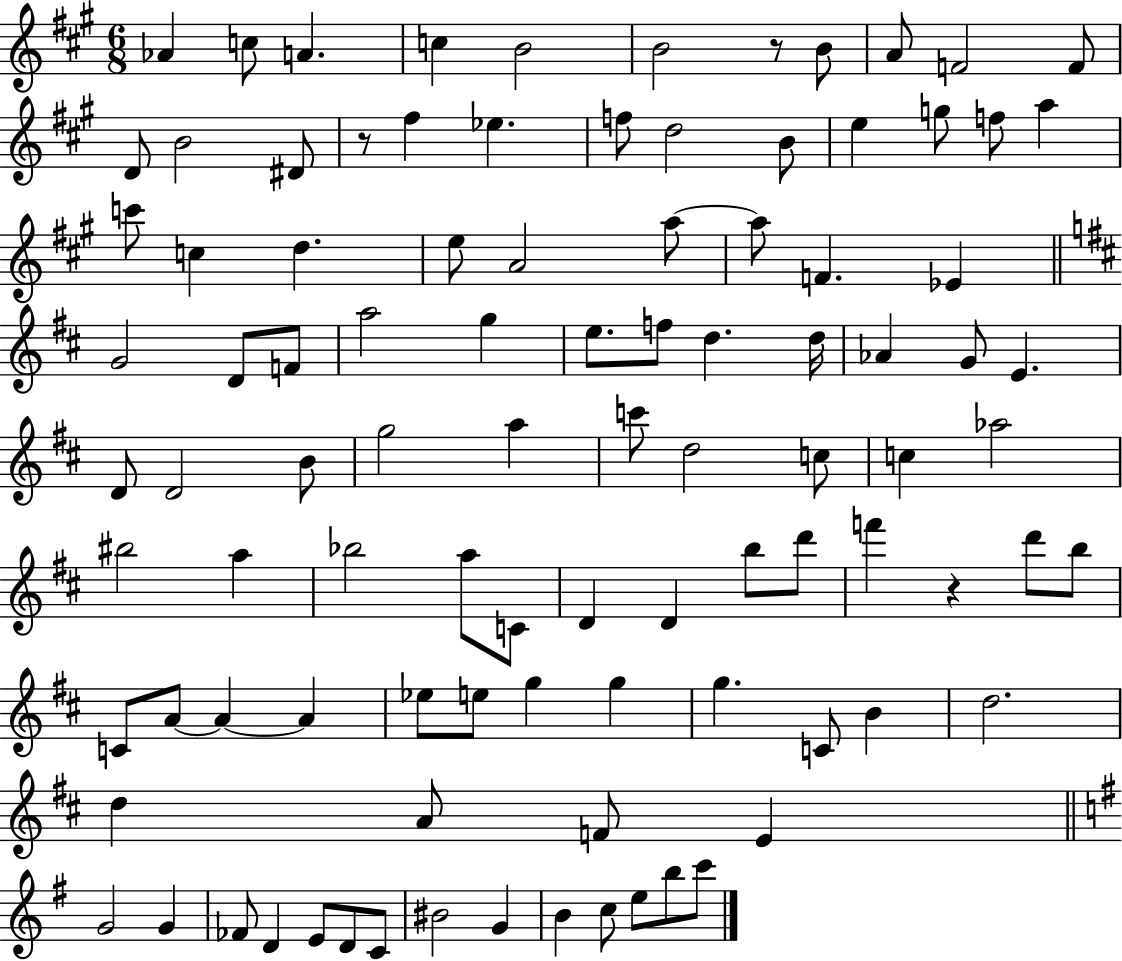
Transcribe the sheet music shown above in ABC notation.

X:1
T:
M:6/8
L:1/8
K:A
_A2 =c =A3 | =c2 B4 | B4 z B | A =F4 =F |
D B4 ^D | z f2 _e3 | =f d4 B | e2 =g =f a2 |
=c' =c2 d3 | e A4 a- | a =F3 _E2 ||
K:D
G4 D =F | a4 g2 | e3/2 =f d3 d/2 | _A2 G E3 |
D D4 B | g4 a2 | =c' d4 =c | =c2 _a4 |
^b4 a2 | _b4 a =C | D2 D2 b d' | =f'2 z2 d' b |
=C A- A2- A2 | _e =e g2 g2 | g3 =C B2 | d6 |
d2 A =F E2 ||
K:G
G4 G2 | _F D2 E D C | ^B4 G2 | B2 c e b c' |]